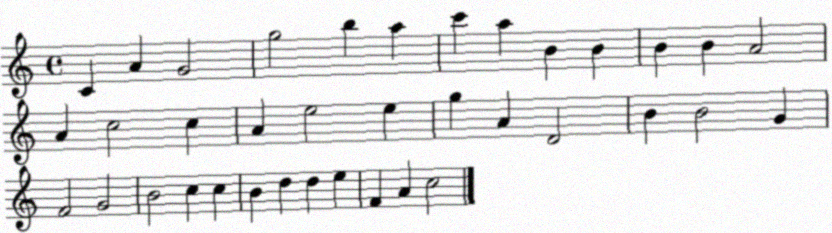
X:1
T:
M:C
L:1/8
K:C
C2 A2 G4 | g4 b2 a2 | c'2 a2 B2 B2 | B2 B2 A4 |
A2 c4 c2 | A2 e4 e2 | g2 A2 D4 | B2 B4 G2 |
F4 G4 | B4 c2 c2 | B2 d2 d2 e2 | F2 A2 c4 |]